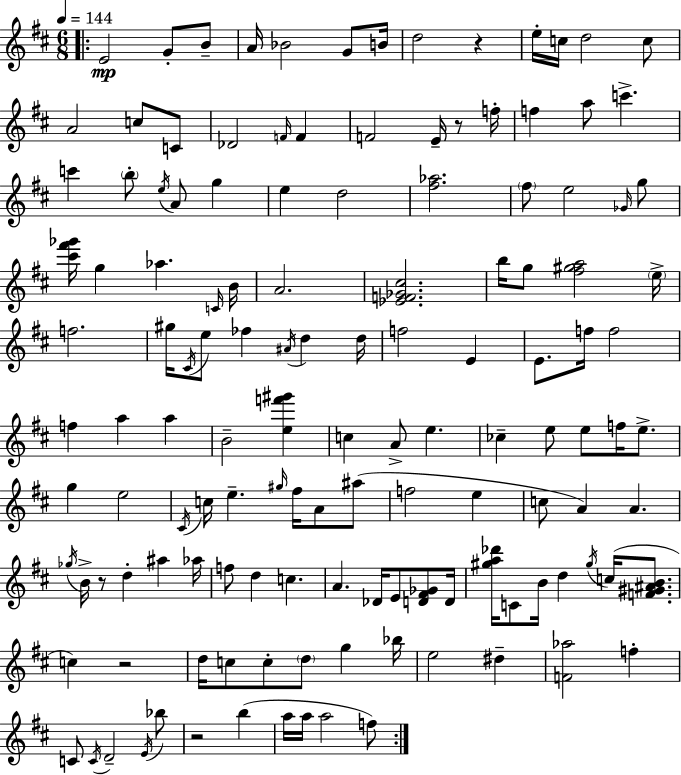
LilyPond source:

{
  \clef treble
  \numericTimeSignature
  \time 6/8
  \key d \major
  \tempo 4 = 144
  \repeat volta 2 { \bar ".|:" e'2\mp g'8-. b'8-- | a'16 bes'2 g'8 b'16 | d''2 r4 | e''16-. c''16 d''2 c''8 | \break a'2 c''8 c'8 | des'2 \grace { f'16 } f'4 | f'2 e'16-- r8 f''16-. | f''4 a''8 c'''4.-> | \break c'''4 \parenthesize b''8-. \acciaccatura { e''16 } a'8 g''4 | e''4 d''2 | <fis'' aes''>2. | \parenthesize fis''8 e''2 \grace { ges'16 } g''8 | \break <cis''' fis''' ges'''>16 g''4 aes''4. \grace { c'16 } b'16 | a'2. | <ees' f' ges' cis''>2. | b''16 g''8 <fis'' gis'' a''>2 \parenthesize e''16-> | \break f''2. | gis''16 \acciaccatura { cis'16 } e''8 fes''4 \acciaccatura { ais'16 } d''4 d''16 | f''2 e'4 | e'8. f''16 f''2 | \break f''4 a''4 a''4 | b'2-- <e'' f''' gis'''>4 | c''4 a'8-> e''4. | ces''4-- e''8 e''8 f''16 e''8.-> | \break g''4 e''2 | \acciaccatura { cis'16 } c''16 e''4.-- \grace { gis''16 } fis''16 a'8 ais''8( | f''2 e''4 | c''8 a'4) a'4. | \break \acciaccatura { ges''16 } b'16-> r8 d''4-. ais''4 aes''16 | f''8 d''4 c''4. | a'4. des'16 e'8 <d' fis' ges'>8 d'16 | <gis'' a'' des'''>16 c'8 b'16 d''4 \acciaccatura { gis''16 }( c''16 <f' gis' ais' b'>8. | \break c''4) r2 | d''16 c''8 c''8-. \parenthesize d''8 g''4 bes''16 | e''2 dis''4-- | <f' aes''>2 f''4-. | \break c'8 \acciaccatura { c'16 } d'2-- \acciaccatura { e'16 } bes''8 | r2 b''4( | a''16 a''16 a''2 f''8) | }
}